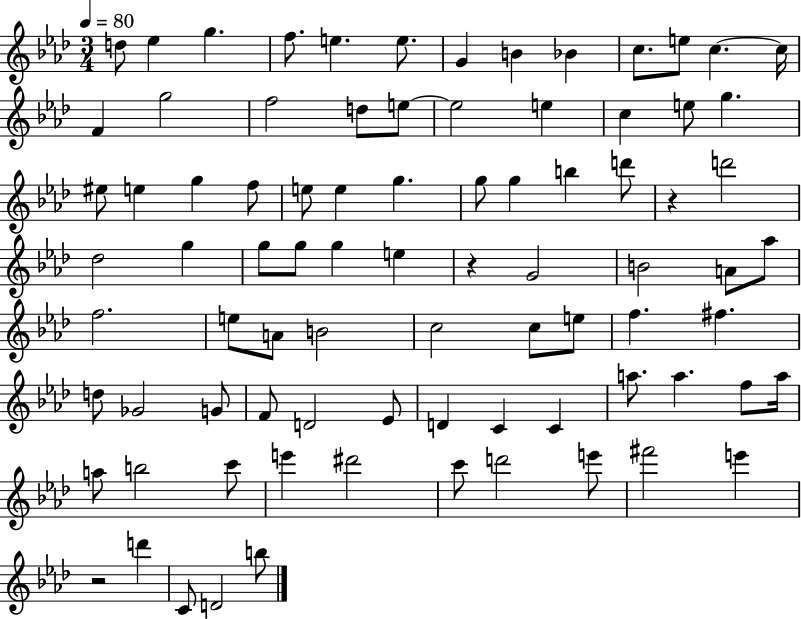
{
  \clef treble
  \numericTimeSignature
  \time 3/4
  \key aes \major
  \tempo 4 = 80
  d''8 ees''4 g''4. | f''8. e''4. e''8. | g'4 b'4 bes'4 | c''8. e''8 c''4.~ c''16 | \break f'4 g''2 | f''2 d''8 e''8~ | e''2 e''4 | c''4 e''8 g''4. | \break eis''8 e''4 g''4 f''8 | e''8 e''4 g''4. | g''8 g''4 b''4 d'''8 | r4 d'''2 | \break des''2 g''4 | g''8 g''8 g''4 e''4 | r4 g'2 | b'2 a'8 aes''8 | \break f''2. | e''8 a'8 b'2 | c''2 c''8 e''8 | f''4. fis''4. | \break d''8 ges'2 g'8 | f'8 d'2 ees'8 | d'4 c'4 c'4 | a''8. a''4. f''8 a''16 | \break a''8 b''2 c'''8 | e'''4 dis'''2 | c'''8 d'''2 e'''8 | fis'''2 e'''4 | \break r2 d'''4 | c'8 d'2 b''8 | \bar "|."
}